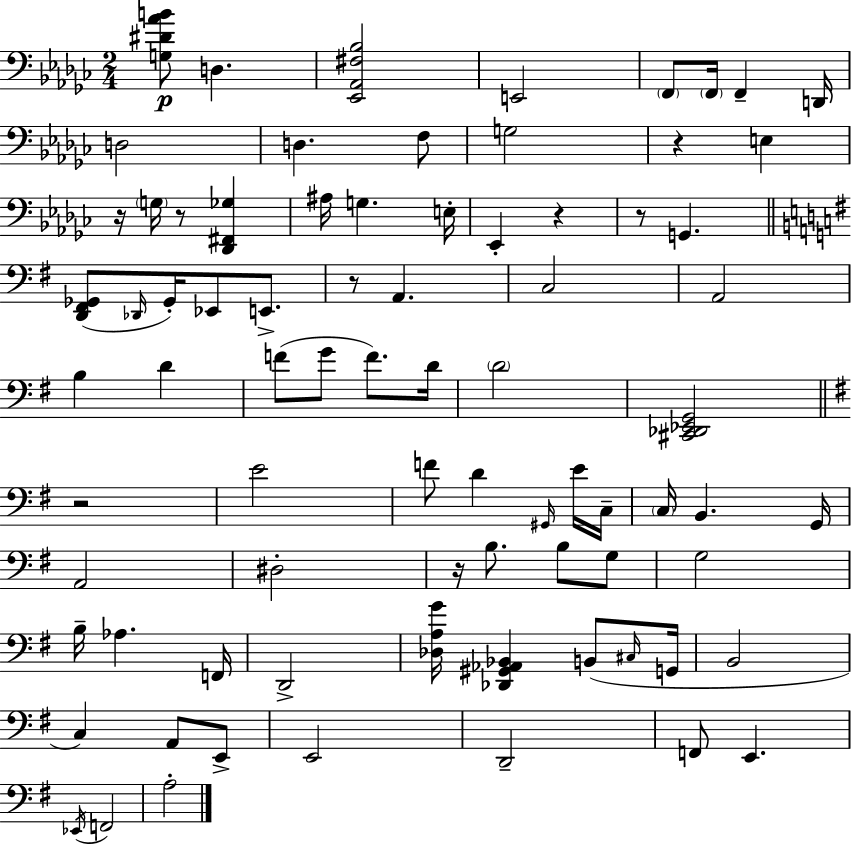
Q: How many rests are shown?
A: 8